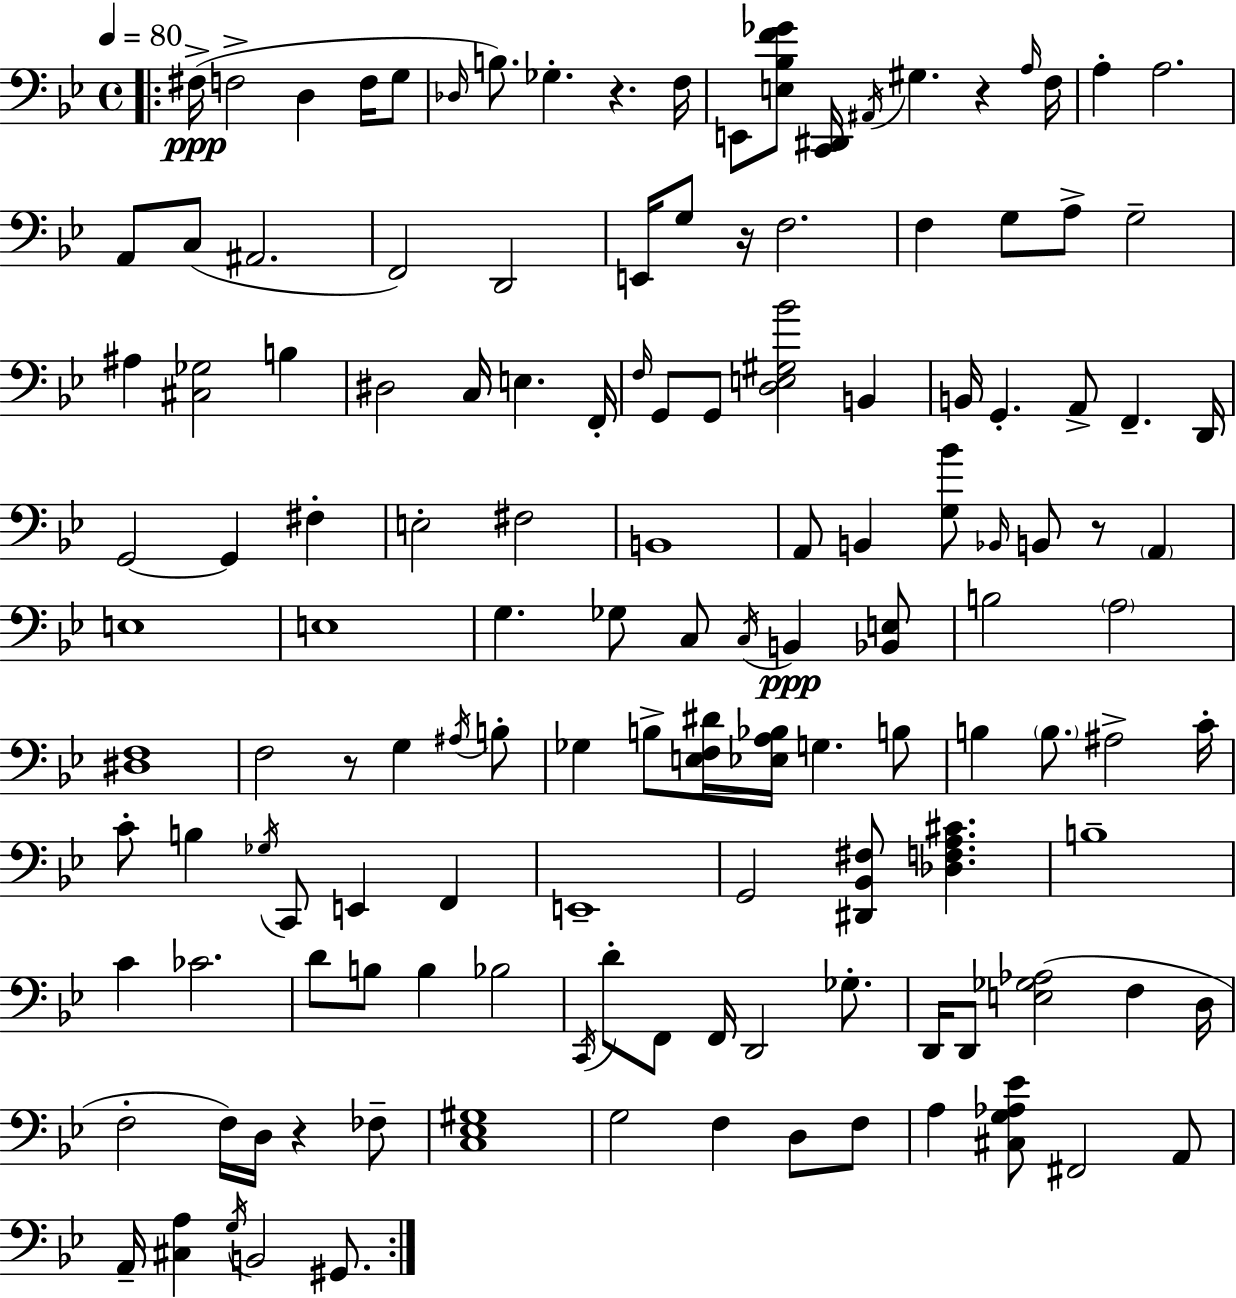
F#3/s F3/h D3/q F3/s G3/e {Db3/s} B3/e. Gb3/q. R/q. F3/s E2/e [E3,Bb3,F4,Gb4]/e [C2,D#2]/s {A#2/s} G#3/q. R/q {A3/s} F3/s A3/q A3/h. A2/e C3/e A#2/h. F2/h D2/h E2/s G3/e R/s F3/h. F3/q G3/e A3/e G3/h A#3/q [C#3,Gb3]/h B3/q D#3/h C3/s E3/q. F2/s {F3/s} G2/e G2/e [D3,E3,G#3,Bb4]/h B2/q B2/s G2/q. A2/e F2/q. D2/s G2/h G2/q F#3/q E3/h F#3/h B2/w A2/e B2/q [G3,Bb4]/e {Bb2/s} B2/e R/e A2/q E3/w E3/w G3/q. Gb3/e C3/e {C3/s} B2/q [Bb2,E3]/e B3/h A3/h [D#3,F3]/w F3/h R/e G3/q {A#3/s} B3/e Gb3/q B3/e [E3,F3,D#4]/s [Eb3,A3,Bb3]/s G3/q. B3/e B3/q B3/e. A#3/h C4/s C4/e B3/q {Gb3/s} C2/e E2/q F2/q E2/w G2/h [D#2,Bb2,F#3]/e [Db3,F3,A3,C#4]/q. B3/w C4/q Cb4/h. D4/e B3/e B3/q Bb3/h {C2/s} D4/e F2/e F2/s D2/h Gb3/e. D2/s D2/e [E3,Gb3,Ab3]/h F3/q D3/s F3/h F3/s D3/s R/q Fb3/e [C3,Eb3,G#3]/w G3/h F3/q D3/e F3/e A3/q [C#3,G3,Ab3,Eb4]/e F#2/h A2/e A2/s [C#3,A3]/q {G3/s} B2/h G#2/e.